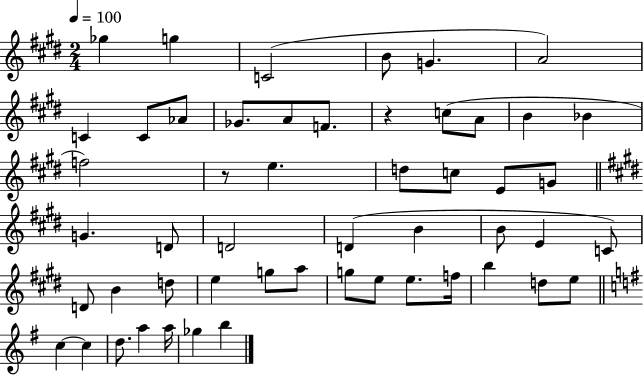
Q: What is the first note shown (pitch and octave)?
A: Gb5